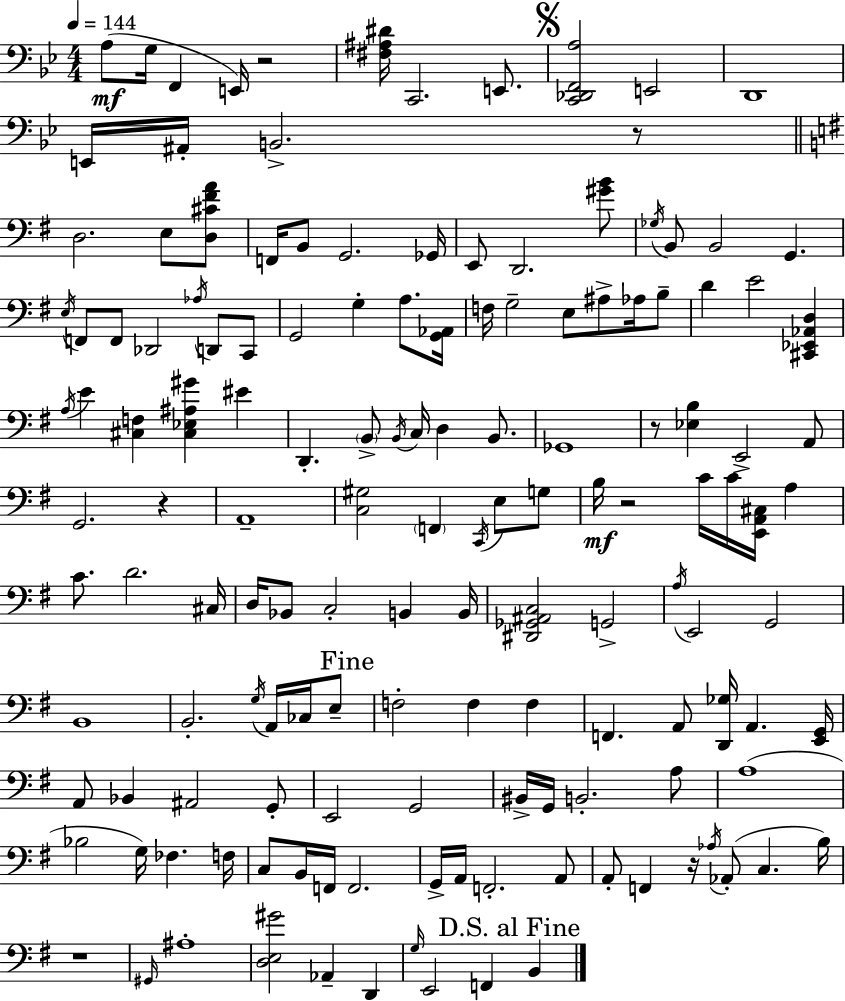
A3/e G3/s F2/q E2/s R/h [F#3,A#3,D#4]/s C2/h. E2/e. [C2,Db2,F2,A3]/h E2/h D2/w E2/s A#2/s B2/h. R/e D3/h. E3/e [D3,C#4,F#4,A4]/e F2/s B2/e G2/h. Gb2/s E2/e D2/h. [G#4,B4]/e {Gb3/s} B2/e B2/h G2/q. {E3/s} F2/e F2/e Db2/h {Ab3/s} D2/e C2/e G2/h G3/q A3/e. [G2,Ab2]/s F3/s G3/h E3/e A#3/e Ab3/s B3/e D4/q E4/h [C#2,Eb2,Ab2,D3]/q {A3/s} E4/q [C#3,F3]/q [C#3,Eb3,A#3,G#4]/q E#4/q D2/q. B2/e {B2/s} C3/s D3/q B2/e. Gb2/w R/e [Eb3,B3]/q E2/h A2/e G2/h. R/q A2/w [C3,G#3]/h F2/q {C2/s} E3/e G3/e B3/s R/h C4/s C4/s [E2,A2,C#3]/s A3/q C4/e. D4/h. C#3/s D3/s Bb2/e C3/h B2/q B2/s [D#2,Gb2,A#2,C3]/h G2/h {A3/s} E2/h G2/h B2/w B2/h. {G3/s} A2/s Cb3/s E3/e F3/h F3/q F3/q F2/q. A2/e [D2,Gb3]/s A2/q. [E2,G2]/s A2/e Bb2/q A#2/h G2/e E2/h G2/h B#2/s G2/s B2/h. A3/e A3/w Bb3/h G3/s Fb3/q. F3/s C3/e B2/s F2/s F2/h. G2/s A2/s F2/h. A2/e A2/e F2/q R/s {Ab3/s} Ab2/e C3/q. B3/s R/w {G#2/s} A#3/w [D3,E3,G#4]/h Ab2/q D2/q {G3/s} E2/h F2/q B2/q